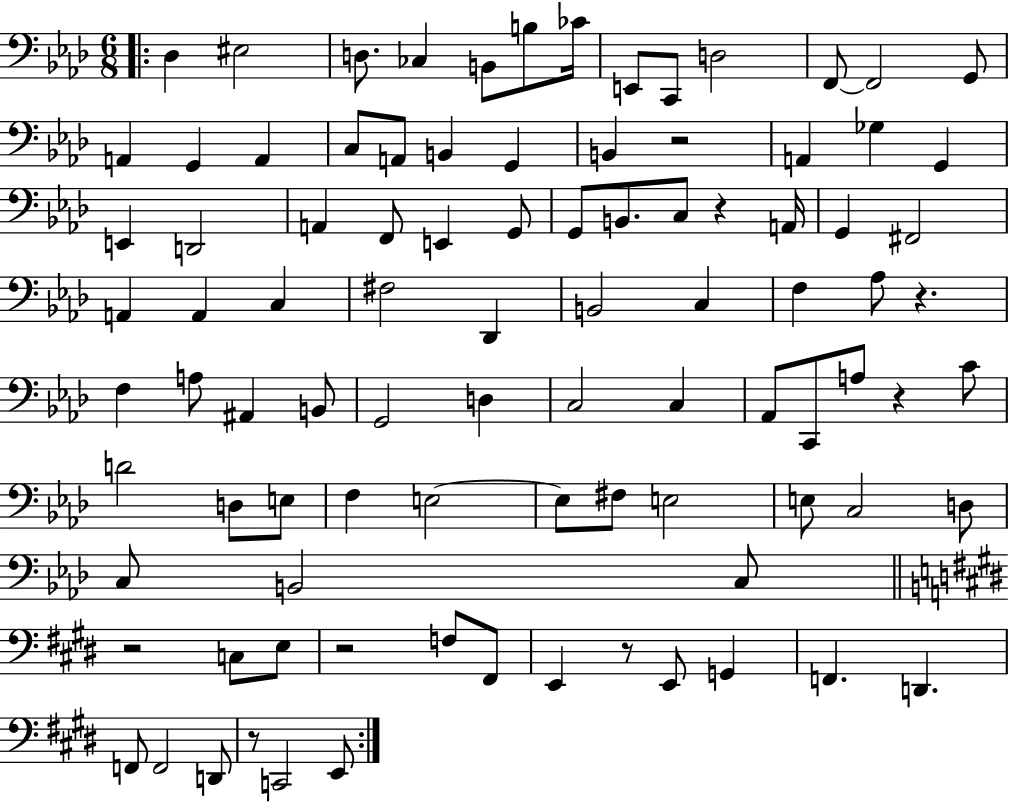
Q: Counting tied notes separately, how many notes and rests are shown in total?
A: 93